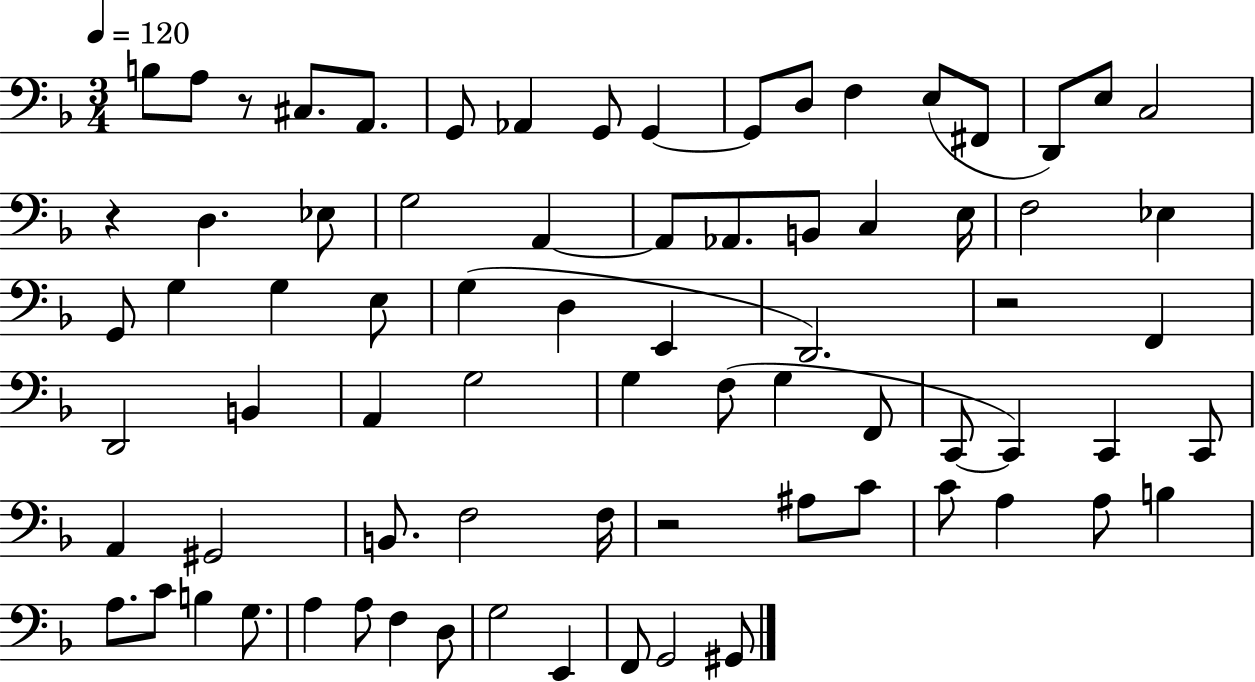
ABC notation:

X:1
T:
M:3/4
L:1/8
Q:1/4=120
K:F clef=bass
=B, A, z ^C,3/2 A,,3/2 | G,, _A,,2 G,, G,,2- | G,, D, F,2 (E, ^F,, | D,,) E, C,4 |
z2 D,3 _E, | G,4 A,,2- | A,, _A,,3/2 =B,, C,2 E,/2 | F,4 _E,2 |
G,, G,2 G,2 E, | (G,2 D,2 E,,2 | D,,6) | z4 F,,2 |
D,,4 =B,,2 | A,,2 G,4 | G,2 (F, G,2 F,, | C,,- C,,2) C,,2 C,, |
A,,2 ^G,,4 | =B,,3/2 F,4 F,/2 | z4 ^A, C | C A,2 A, =B,2 |
A,3/2 C =B,2 G,3/2 | A,2 A, F,2 D, | G,4 E,,2 | F,, G,,4 ^G,, |]